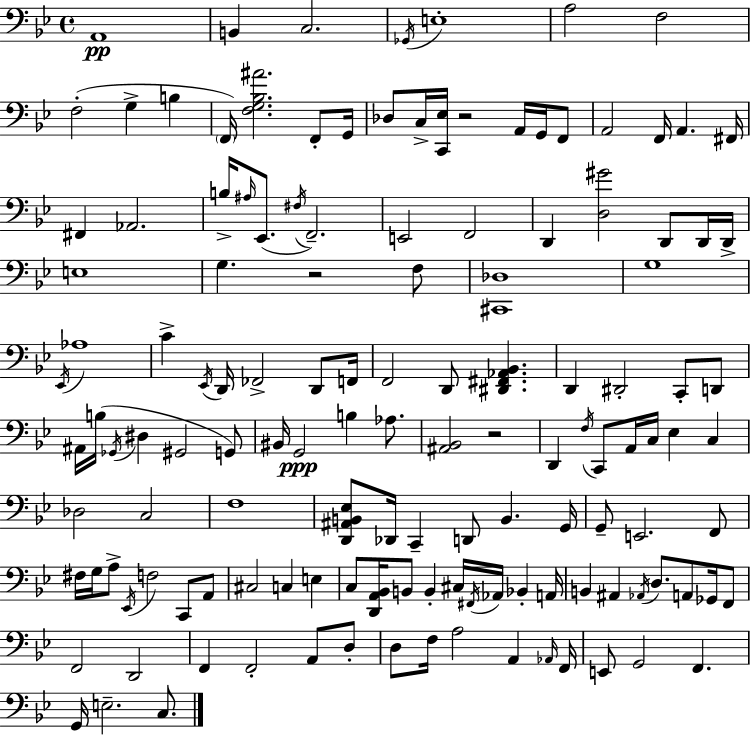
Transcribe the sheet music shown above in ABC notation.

X:1
T:
M:C
L:1/8
K:Gm clef=bass
!pp!A,,8 | =B,,2 C,6 | {/_G,,/2} .=E,8 | A,4 F,4 |
(.F,4 !accent!G,2 =B,2 | F,,/2) [F,G,B,^A]6 .F,, G,,/2 | _D, !accent!C,/2 [C,,E,]/2 z4 A,,/2 G,,/2 F,, | A,,4 F,,/2 A,,3 ^F,,/2 |
^F,,2 _A,,6 | !accent!=B,/2 {^A,/2} (E,,3/2 {/^F,/2} !tenuto!=F,,6) | =E,,4 F,,4 | D,,2 [D,^G]4 D,, D,,/2 !accent!D,,/2 |
=E,8 | G,3 z4 F, | [^C,,_D,]8 | G,8 |
{/E,,/2} _A,8 | !accent!C2 {/E,,/2} D,,/2 !accent!_F,,4 D,, =F,,/2 | F,,4 D,, [^D,,^F,,_A,,B,,]3 | D,,2 .^D,,4 .C,, =D,, |
^A,,/2 (=B,/2 {/_G,,/2} ^D,2 ^G,,4 =G,,) | ^B,,/2 !ppp!G,,4 =B,2 _A,3/2 | [^A,,B,,]4 z4 | D,,2 {/F,/2} C,, A,,/2 C,/2 E,2 C,2 |
_D,4 C,4 | F,8 | [D,,^A,,=B,,E,] _D,,/2 !tenuto!C,,2 =D,, =B,,3 G,,/2 | !tenuto!G,, =E,,6 F,, |
^F,/2 G,/2 !accent!A, {/E,,/2} =F,4 C,, A,, | ^C,4 =C,2 =E,2 | C, [D,,A,,B,,]/2 =B,, .=B,,2 ^C,/2 {/^F,,/2} _A,,/2 ._B,,2 =A,,/2 | =B,,2 ^A,,2 {/_A,,/2} D,3/2 =A,, _G,,/2 F,, |
F,,4 D,,4 | F,,2 .F,,4 A,, .D, | D, F,/2 A,4 A,,2 {_A,,/2} F,,/2 | =E,, G,,4 F,,3 |
G,,/2 !tenuto!=E,6 C,3/2 |]